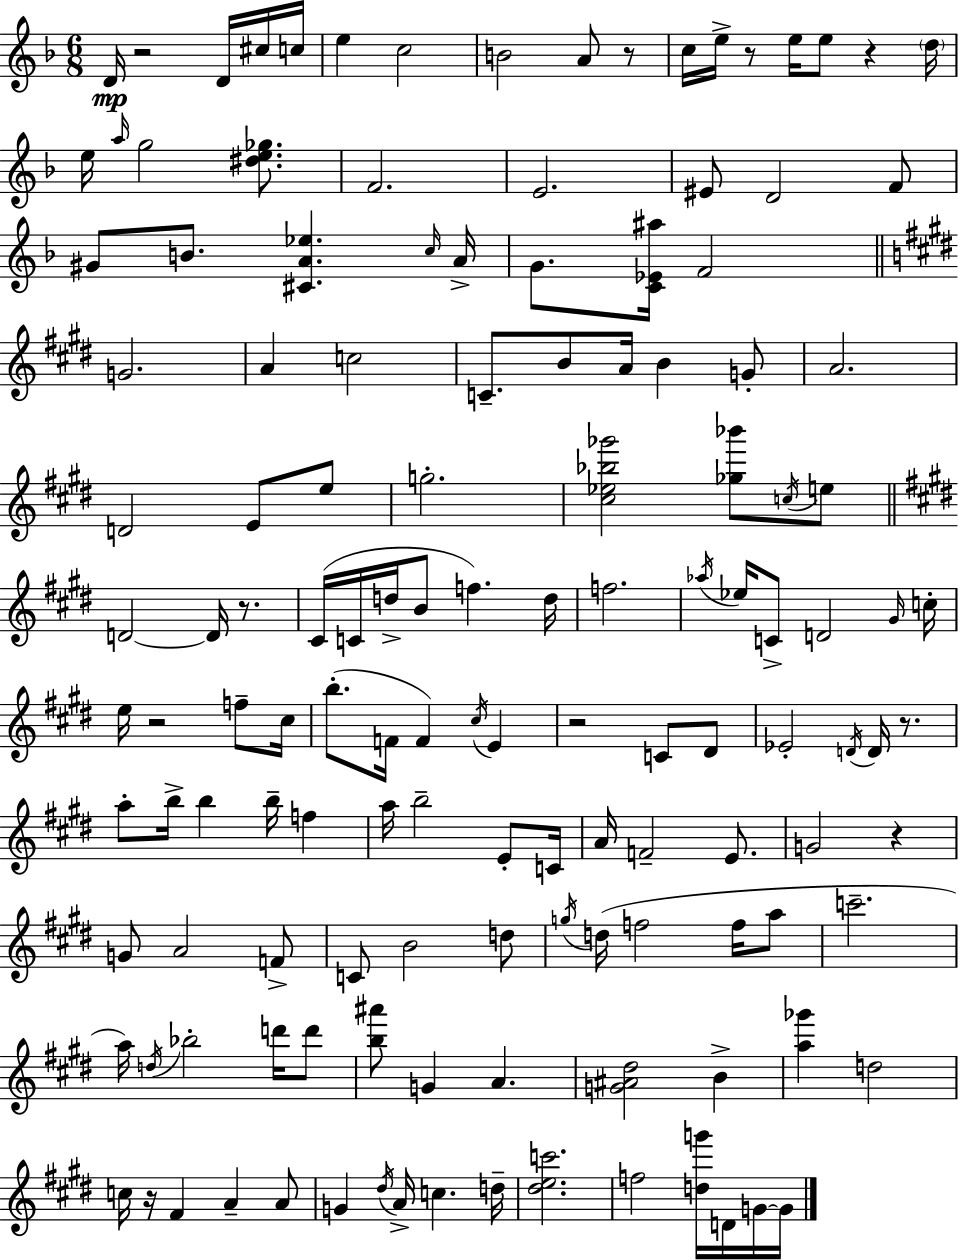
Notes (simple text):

D4/s R/h D4/s C#5/s C5/s E5/q C5/h B4/h A4/e R/e C5/s E5/s R/e E5/s E5/e R/q D5/s E5/s {A5/s} G5/h [D#5,E5,Gb5]/e. F4/h. E4/h. E#4/e D4/h F4/e G#4/e B4/e. [C#4,A4,Eb5]/q. {C5/s} A4/s G4/e. [C4,Eb4,A#5]/s F4/h G4/h. A4/q C5/h C4/e. B4/e A4/s B4/q G4/e A4/h. D4/h E4/e E5/e G5/h. [C#5,Eb5,Bb5,Gb6]/h [Gb5,Bb6]/e {C5/s} E5/e D4/h D4/s R/e. C#4/s C4/s D5/s B4/e F5/q. D5/s F5/h. {Ab5/s} Eb5/s C4/e D4/h {G#4/s} C5/s E5/s R/h F5/e C#5/s B5/e. F4/s F4/q {C#5/s} E4/q R/h C4/e D#4/e Eb4/h {D4/s} D4/s R/e. A5/e B5/s B5/q B5/s F5/q A5/s B5/h E4/e C4/s A4/s F4/h E4/e. G4/h R/q G4/e A4/h F4/e C4/e B4/h D5/e {G5/s} D5/s F5/h F5/s A5/e C6/h. A5/s {D5/s} Bb5/h D6/s D6/e [B5,A#6]/e G4/q A4/q. [G4,A#4,D#5]/h B4/q [A5,Gb6]/q D5/h C5/s R/s F#4/q A4/q A4/e G4/q {D#5/s} A4/s C5/q. D5/s [D#5,E5,C6]/h. F5/h [D5,G6]/s D4/s G4/s G4/s